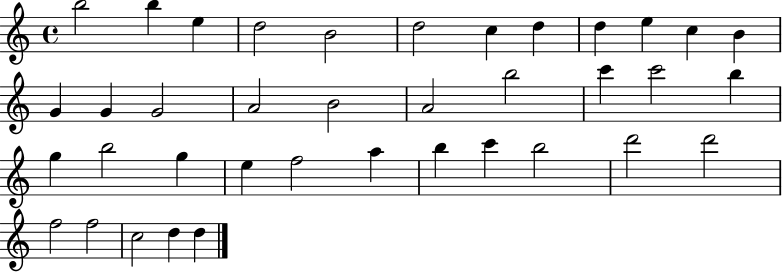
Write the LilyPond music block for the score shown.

{
  \clef treble
  \time 4/4
  \defaultTimeSignature
  \key c \major
  b''2 b''4 e''4 | d''2 b'2 | d''2 c''4 d''4 | d''4 e''4 c''4 b'4 | \break g'4 g'4 g'2 | a'2 b'2 | a'2 b''2 | c'''4 c'''2 b''4 | \break g''4 b''2 g''4 | e''4 f''2 a''4 | b''4 c'''4 b''2 | d'''2 d'''2 | \break f''2 f''2 | c''2 d''4 d''4 | \bar "|."
}